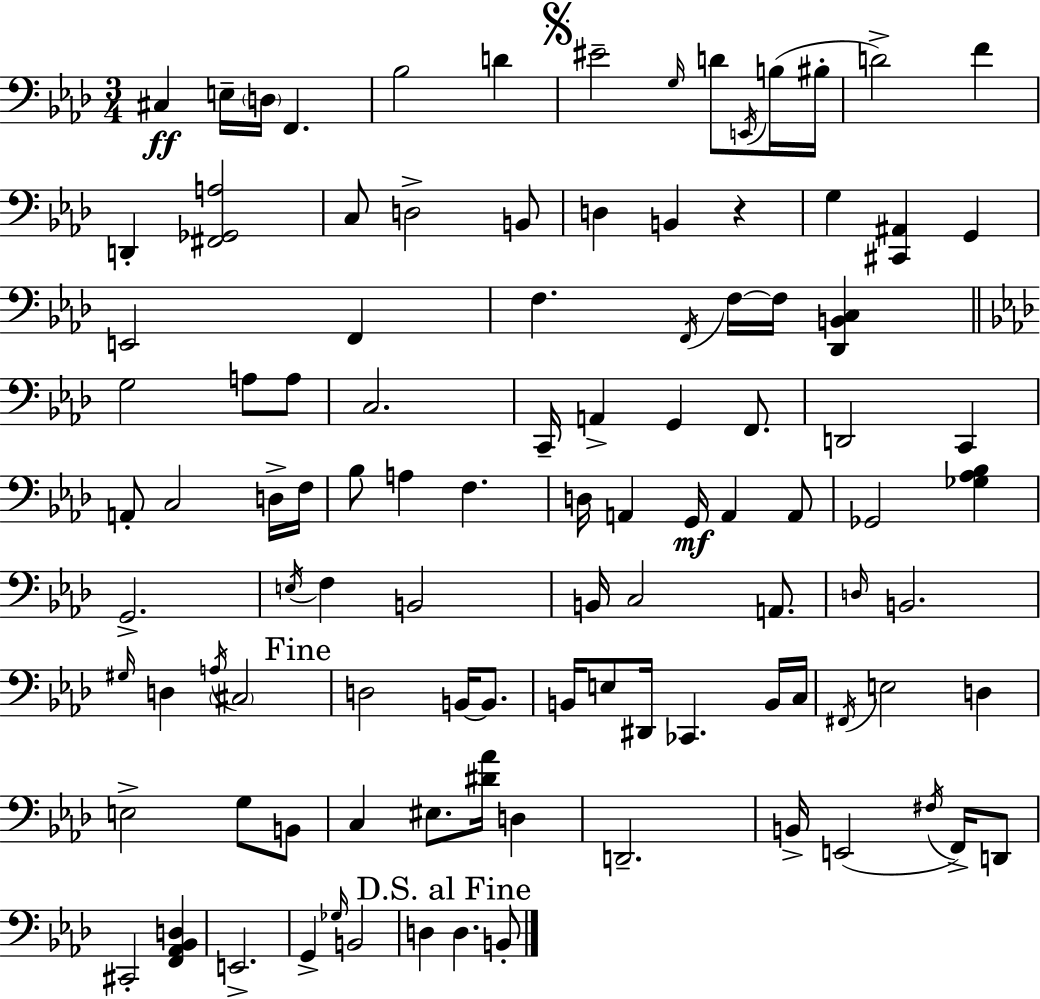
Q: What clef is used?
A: bass